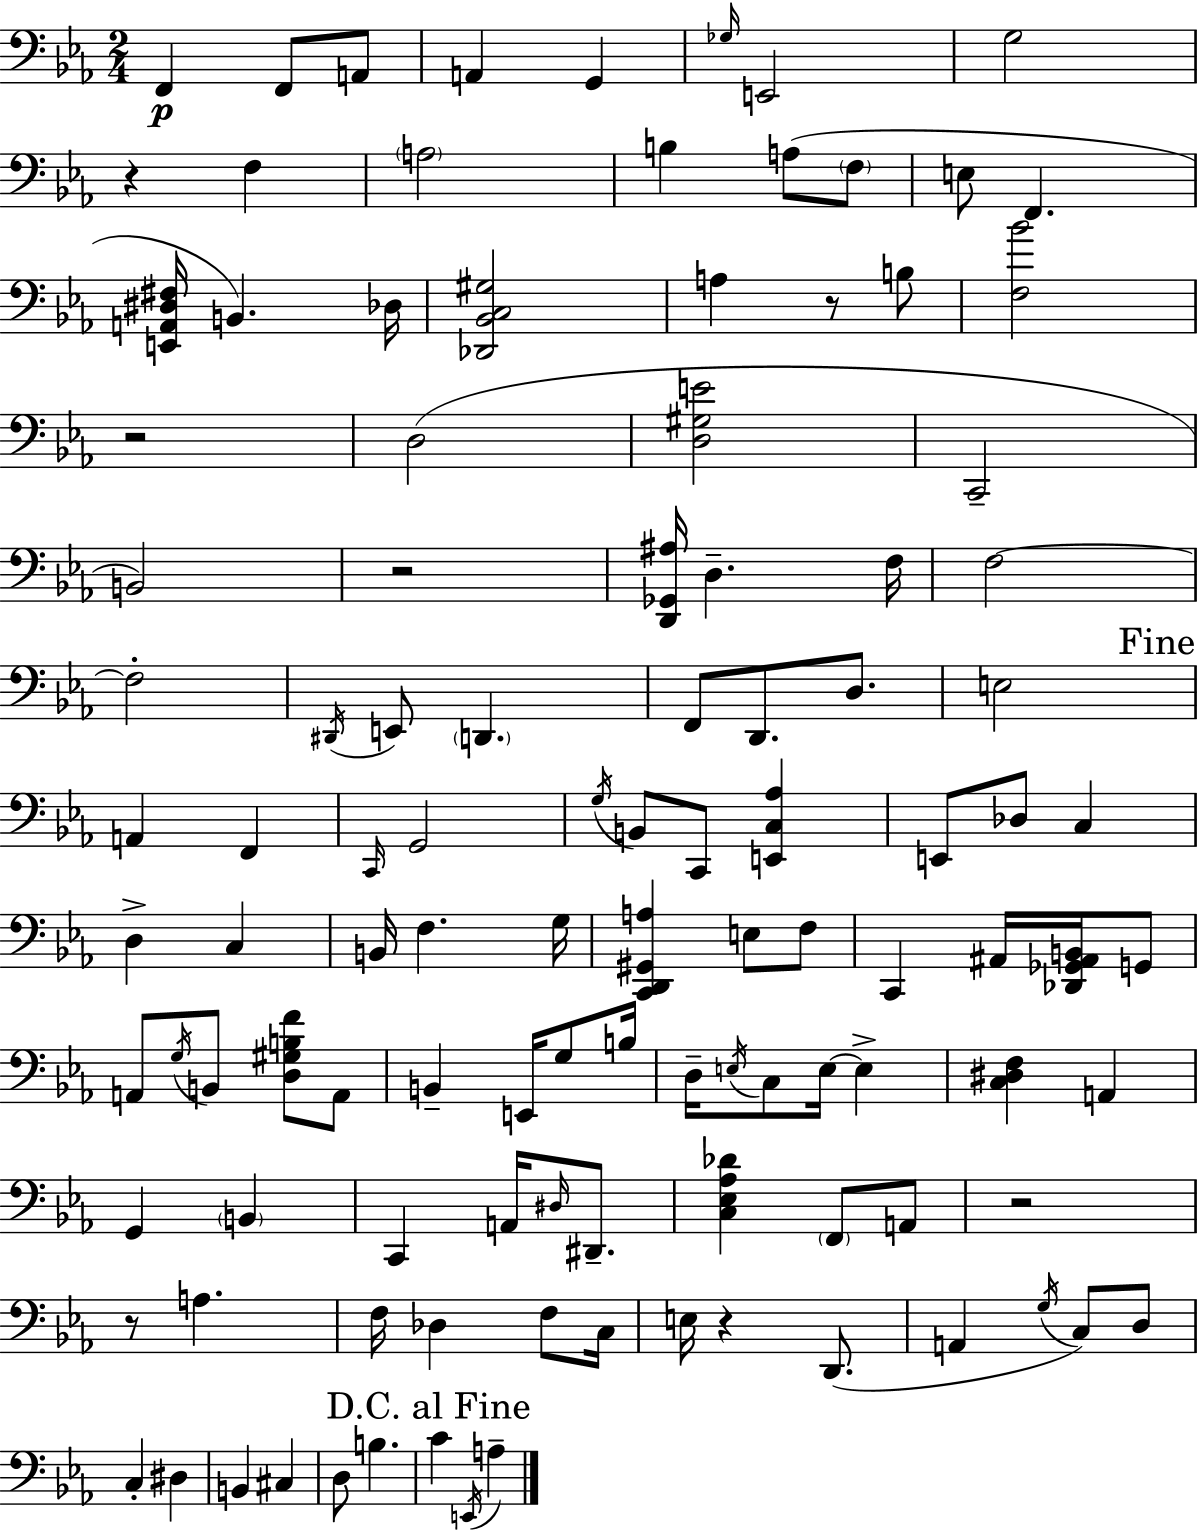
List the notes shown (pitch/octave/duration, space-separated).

F2/q F2/e A2/e A2/q G2/q {Gb3/s} E2/h G3/h R/q F3/q A3/h B3/q A3/e F3/e E3/e F2/q. [E2,A2,D#3,F#3]/s B2/q. Db3/s [Db2,Bb2,C3,G#3]/h A3/q R/e B3/e [F3,Bb4]/h R/h D3/h [D3,G#3,E4]/h C2/h B2/h R/h [D2,Gb2,A#3]/s D3/q. F3/s F3/h F3/h {D#2/s} E2/e D2/q. F2/e D2/e. D3/e. E3/h A2/q F2/q {C2/s} G2/h {G3/s} B2/e C2/e [E2,C3,Ab3]/q E2/e Db3/e C3/q D3/q C3/q B2/s F3/q. G3/s [C2,D2,G#2,A3]/q E3/e F3/e C2/q A#2/s [Db2,Gb2,A#2,B2]/s G2/e A2/e {G3/s} B2/e [D3,G#3,B3,F4]/e A2/e B2/q E2/s G3/e B3/s D3/s {E3/s} C3/e E3/s E3/q [C3,D#3,F3]/q A2/q G2/q B2/q C2/q A2/s {D#3/s} D#2/e. [C3,Eb3,Ab3,Db4]/q F2/e A2/e R/h R/e A3/q. F3/s Db3/q F3/e C3/s E3/s R/q D2/e. A2/q {G3/s} C3/e D3/e C3/q D#3/q B2/q C#3/q D3/e B3/q. C4/q {E2/s} A3/q